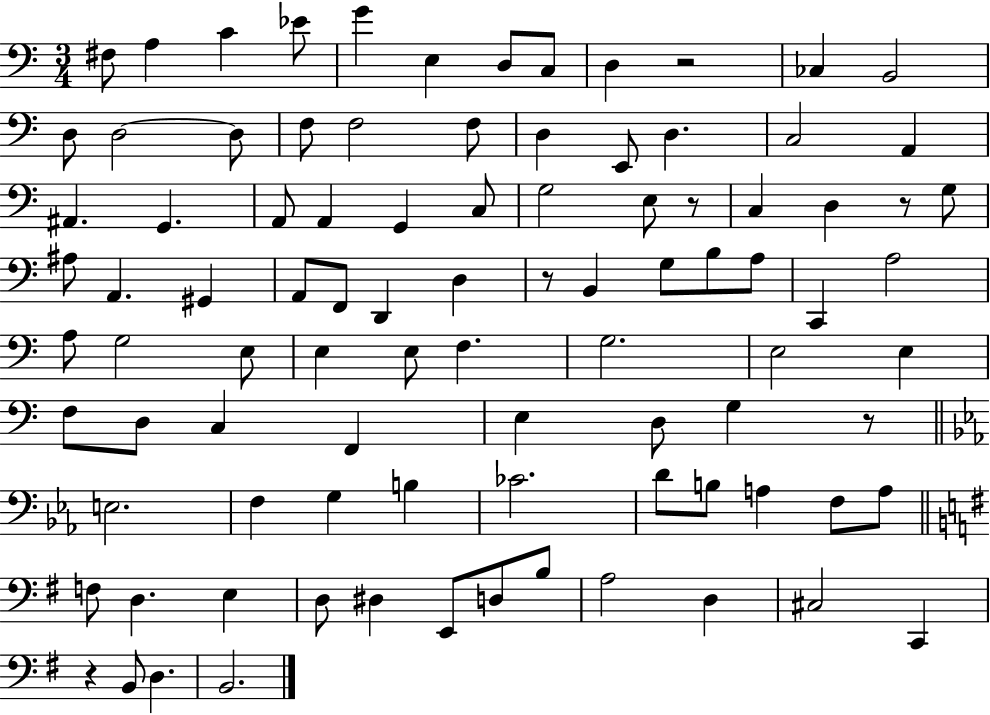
F#3/e A3/q C4/q Eb4/e G4/q E3/q D3/e C3/e D3/q R/h Cb3/q B2/h D3/e D3/h D3/e F3/e F3/h F3/e D3/q E2/e D3/q. C3/h A2/q A#2/q. G2/q. A2/e A2/q G2/q C3/e G3/h E3/e R/e C3/q D3/q R/e G3/e A#3/e A2/q. G#2/q A2/e F2/e D2/q D3/q R/e B2/q G3/e B3/e A3/e C2/q A3/h A3/e G3/h E3/e E3/q E3/e F3/q. G3/h. E3/h E3/q F3/e D3/e C3/q F2/q E3/q D3/e G3/q R/e E3/h. F3/q G3/q B3/q Cb4/h. D4/e B3/e A3/q F3/e A3/e F3/e D3/q. E3/q D3/e D#3/q E2/e D3/e B3/e A3/h D3/q C#3/h C2/q R/q B2/e D3/q. B2/h.